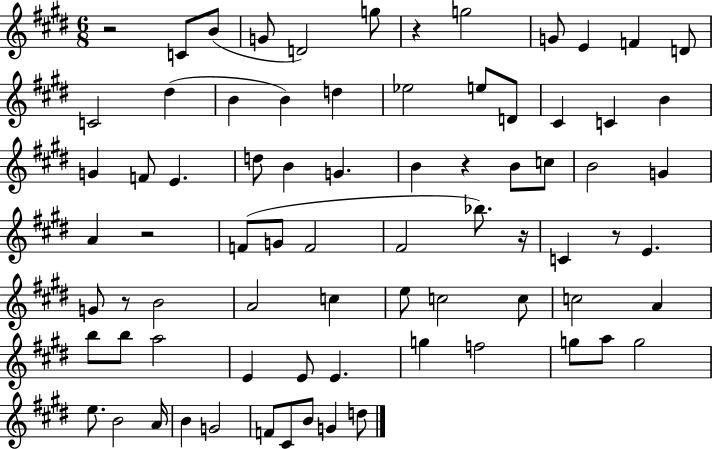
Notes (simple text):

R/h C4/e B4/e G4/e D4/h G5/e R/q G5/h G4/e E4/q F4/q D4/e C4/h D#5/q B4/q B4/q D5/q Eb5/h E5/e D4/e C#4/q C4/q B4/q G4/q F4/e E4/q. D5/e B4/q G4/q. B4/q R/q B4/e C5/e B4/h G4/q A4/q R/h F4/e G4/e F4/h F#4/h Bb5/e. R/s C4/q R/e E4/q. G4/e R/e B4/h A4/h C5/q E5/e C5/h C5/e C5/h A4/q B5/e B5/e A5/h E4/q E4/e E4/q. G5/q F5/h G5/e A5/e G5/h E5/e. B4/h A4/s B4/q G4/h F4/e C#4/e B4/e G4/q D5/e